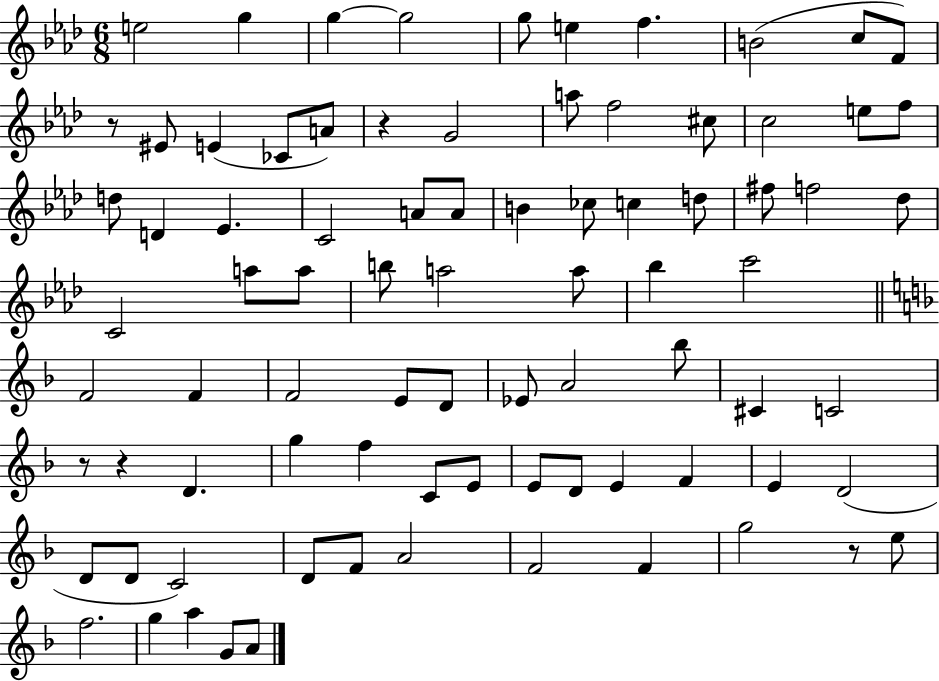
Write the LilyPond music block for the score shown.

{
  \clef treble
  \numericTimeSignature
  \time 6/8
  \key aes \major
  e''2 g''4 | g''4~ g''2 | g''8 e''4 f''4. | b'2( c''8 f'8) | \break r8 eis'8 e'4( ces'8 a'8) | r4 g'2 | a''8 f''2 cis''8 | c''2 e''8 f''8 | \break d''8 d'4 ees'4. | c'2 a'8 a'8 | b'4 ces''8 c''4 d''8 | fis''8 f''2 des''8 | \break c'2 a''8 a''8 | b''8 a''2 a''8 | bes''4 c'''2 | \bar "||" \break \key f \major f'2 f'4 | f'2 e'8 d'8 | ees'8 a'2 bes''8 | cis'4 c'2 | \break r8 r4 d'4. | g''4 f''4 c'8 e'8 | e'8 d'8 e'4 f'4 | e'4 d'2( | \break d'8 d'8 c'2) | d'8 f'8 a'2 | f'2 f'4 | g''2 r8 e''8 | \break f''2. | g''4 a''4 g'8 a'8 | \bar "|."
}